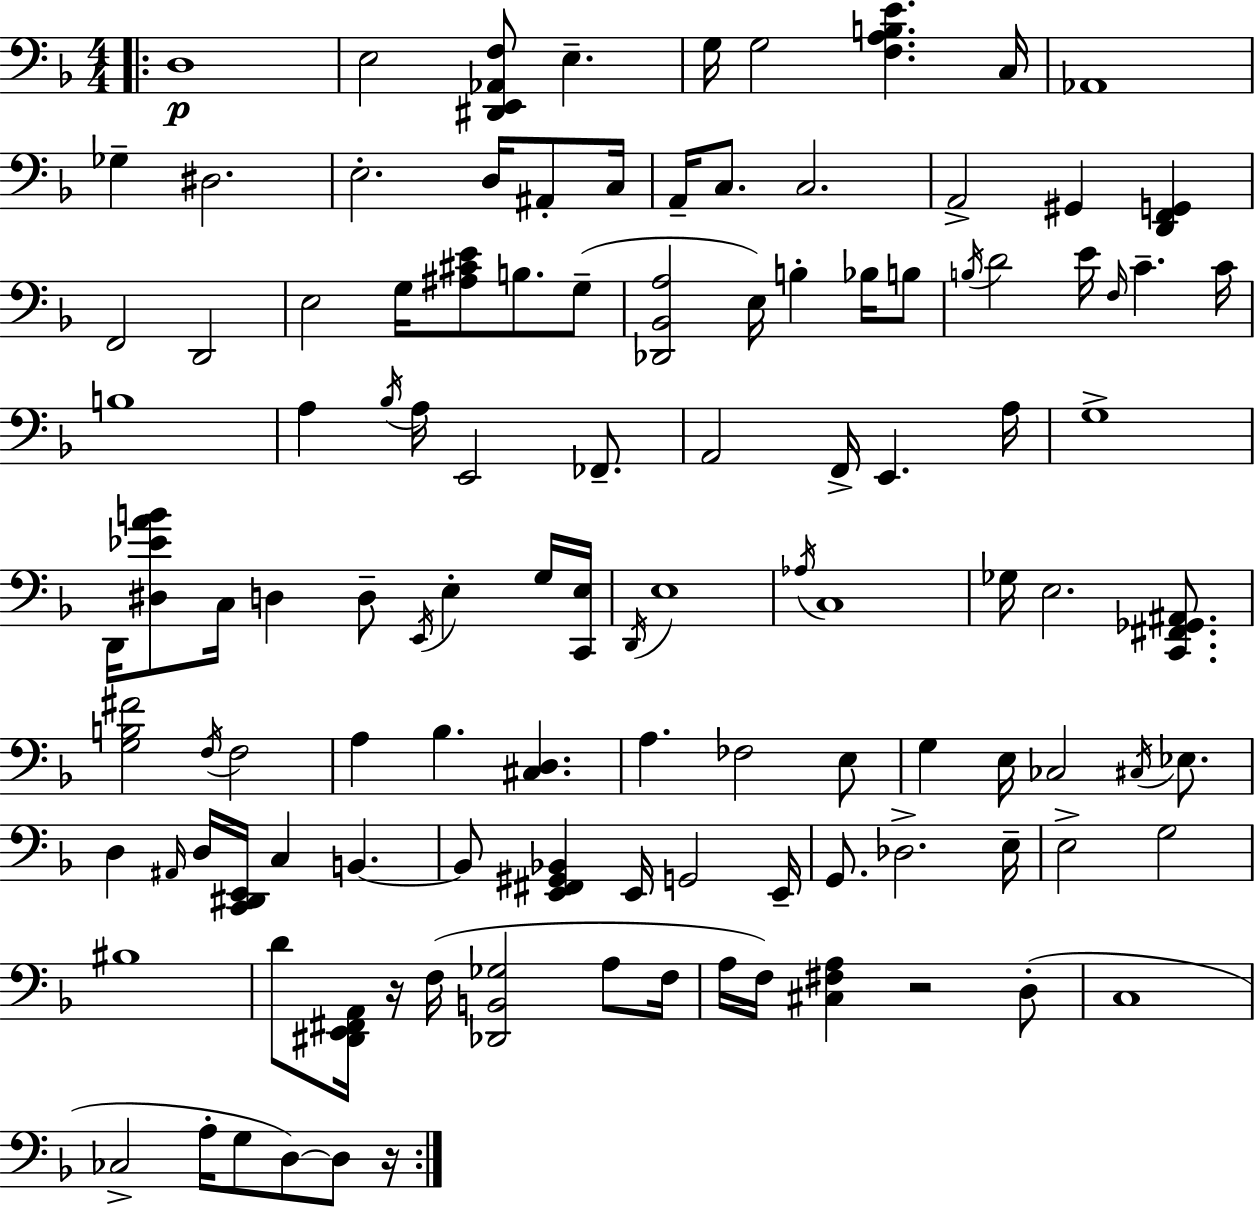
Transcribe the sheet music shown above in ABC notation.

X:1
T:
M:4/4
L:1/8
K:Dm clef=bass
|: !p!D,8 | E,4 [^D,,E,,_A,,F,] !tenuto!E,3 | G,/2 G,4 [F,A,=B,E]3 C,/2 | _A,,8 |
!tenuto!_G,2 ^D,6 | .E,6 D,/2 .^A,, C,/2 | !tenuto!A,,/2 C,3/2 C,6 | !accent!A,,4 ^G,,2 [D,,F,,=G,,]2 |
F,,4 D,,4 | E,4 G,/2 [^A,^CE] =B,3/2 (!tenuto!G, | [_D,,B,,A,]4 E,/2) .=B,2 _B,/2 =B, | {/=B,/2} D4 E/2 {F,/2} !tenuto!C3 C/2 |
=B,8 | A,2 {/B,/2} A,/2 E,,4 !tenuto!_F,,3/2 | A,,4 !accent!F,,/2 E,,3 A,/2 | !accent!G,8 |
D,,/2 [^D,_EA=B] C,/2 =D,2 !tenuto!=D, {/=E,,/2} .=E,2 G,/2 [C,,=E,]/2 | {/D,,/2} E,8 | {/_A,/2} C,8 | _G,/2 E,6 [C,,^F,,_G,,^A,,]3/2 |
[G,=B,^F]4 {/=F,/2} =F,4 | A,2 B,3 [^C,D,]3 | A,3 _F,4 E, | G,2 E,/2 _C,4 {/^C,/2} _E,3/2 |
D,2 {^A,,/2} D,/2 [C,,^D,,E,,]/2 C,2 =B,,3- | =B,, [E,,^F,,^G,,_B,,]2 E,,/2 =G,,4 !tenuto!E,,/2 | G,,3/2 !accent!_D,6 !tenuto!E,/2 | !accent!E,4 G,4 |
^B,8 | D [^D,,E,,^F,,A,,]/2 z/2 (=F,/2 [_D,,=B,,_G,]4 A, =F,/2 | A,/2 F,/2) [^C,^F,A,]2 z4 (.D, | C,8 |
!accent!_C,4 .A,/2 G, D,-) D, z/2 :|